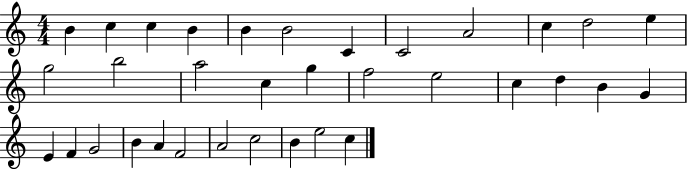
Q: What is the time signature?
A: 4/4